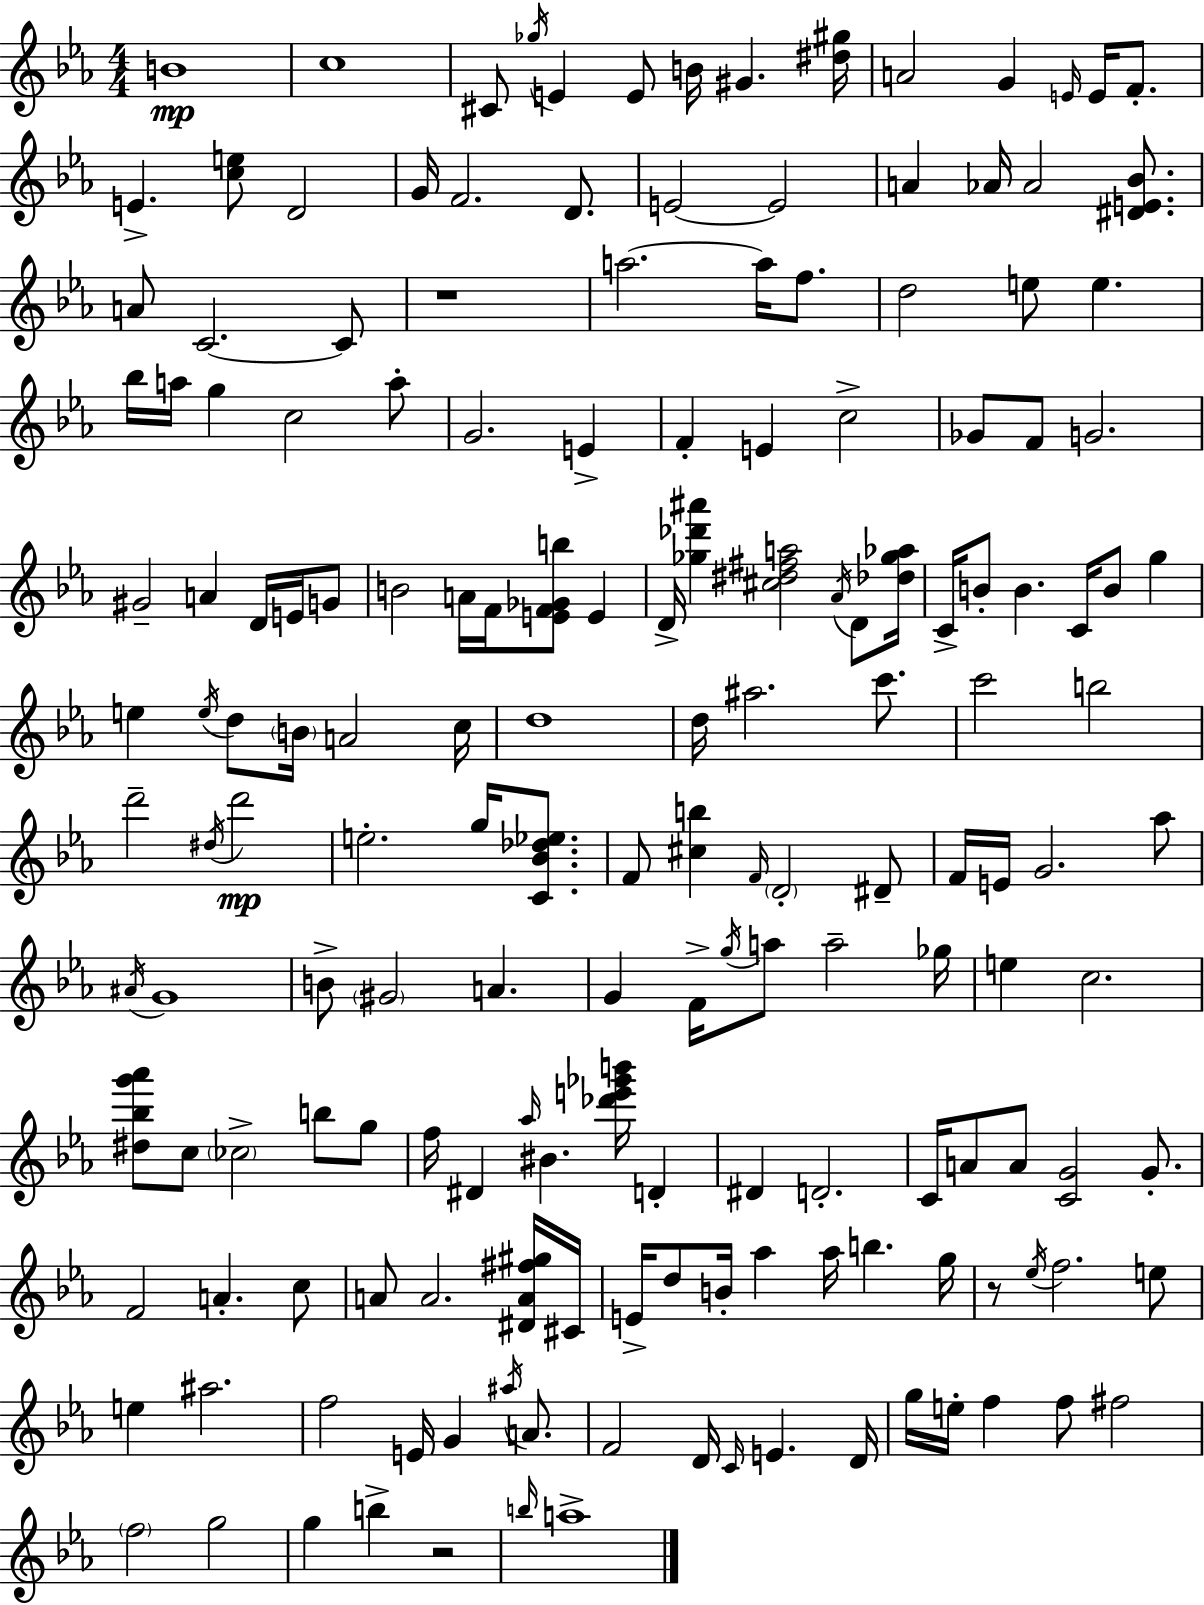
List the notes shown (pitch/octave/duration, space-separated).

B4/w C5/w C#4/e {Gb5/s} E4/q E4/e B4/s G#4/q. [D#5,G#5]/s A4/h G4/q {E4/s} E4/s F4/e. E4/q. [C5,E5]/e D4/h G4/s F4/h. D4/e. E4/h E4/h A4/q Ab4/s Ab4/h [D#4,E4,Bb4]/e. A4/e C4/h. C4/e R/w A5/h. A5/s F5/e. D5/h E5/e E5/q. Bb5/s A5/s G5/q C5/h A5/e G4/h. E4/q F4/q E4/q C5/h Gb4/e F4/e G4/h. G#4/h A4/q D4/s E4/s G4/e B4/h A4/s F4/s [E4,F4,Gb4,B5]/e E4/q D4/s [Gb5,Db6,A#6]/q [C#5,D#5,F#5,A5]/h {Ab4/s} D4/e [Db5,Gb5,Ab5]/s C4/s B4/e B4/q. C4/s B4/e G5/q E5/q {E5/s} D5/e B4/s A4/h C5/s D5/w D5/s A#5/h. C6/e. C6/h B5/h D6/h {D#5/s} D6/h E5/h. G5/s [C4,Bb4,Db5,Eb5]/e. F4/e [C#5,B5]/q {F4/s} D4/h D#4/e F4/s E4/s G4/h. Ab5/e {A#4/s} G4/w B4/e G#4/h A4/q. G4/q F4/s {G5/s} A5/e A5/h Gb5/s E5/q C5/h. [D#5,Bb5,G6,Ab6]/e C5/e Cb5/h B5/e G5/e F5/s D#4/q {Ab5/s} B#4/q. [Db6,E6,Gb6,B6]/s D4/q D#4/q D4/h. C4/s A4/e A4/e [C4,G4]/h G4/e. F4/h A4/q. C5/e A4/e A4/h. [D#4,A4,F#5,G#5]/s C#4/s E4/s D5/e B4/s Ab5/q Ab5/s B5/q. G5/s R/e {Eb5/s} F5/h. E5/e E5/q A#5/h. F5/h E4/s G4/q {A#5/s} A4/e. F4/h D4/s {C4/s} E4/q. D4/s G5/s E5/s F5/q F5/e F#5/h F5/h G5/h G5/q B5/q R/h {B5/s} A5/w